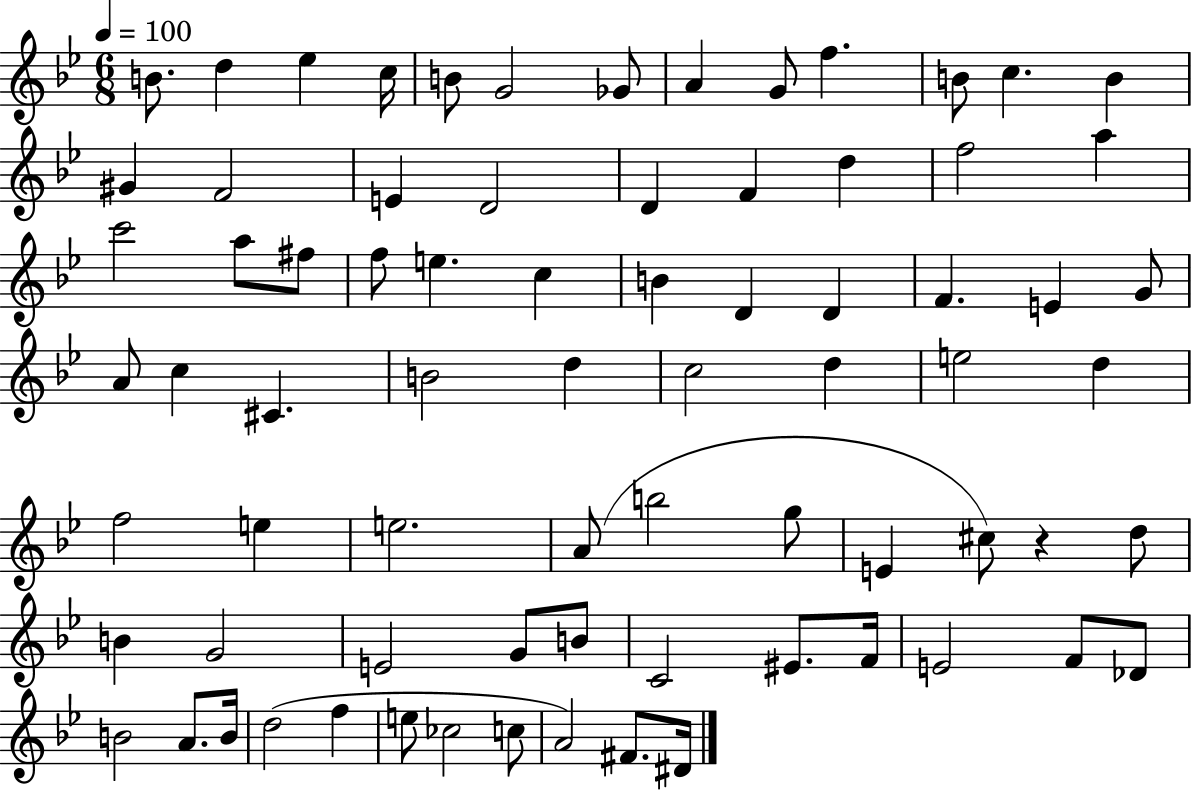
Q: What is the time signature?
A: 6/8